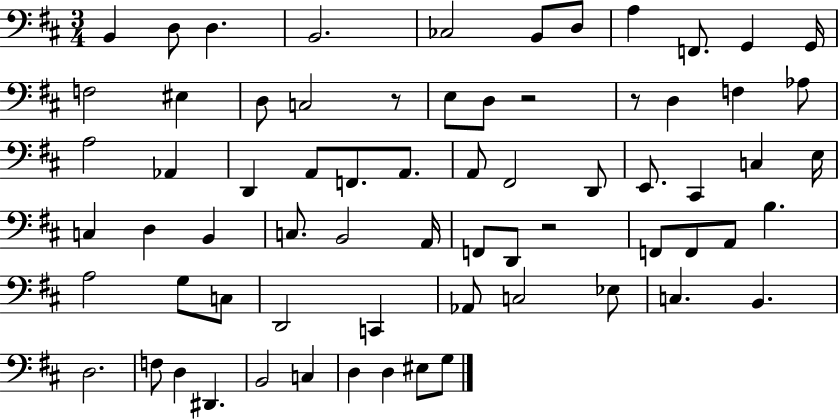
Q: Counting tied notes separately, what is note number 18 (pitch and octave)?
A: D3